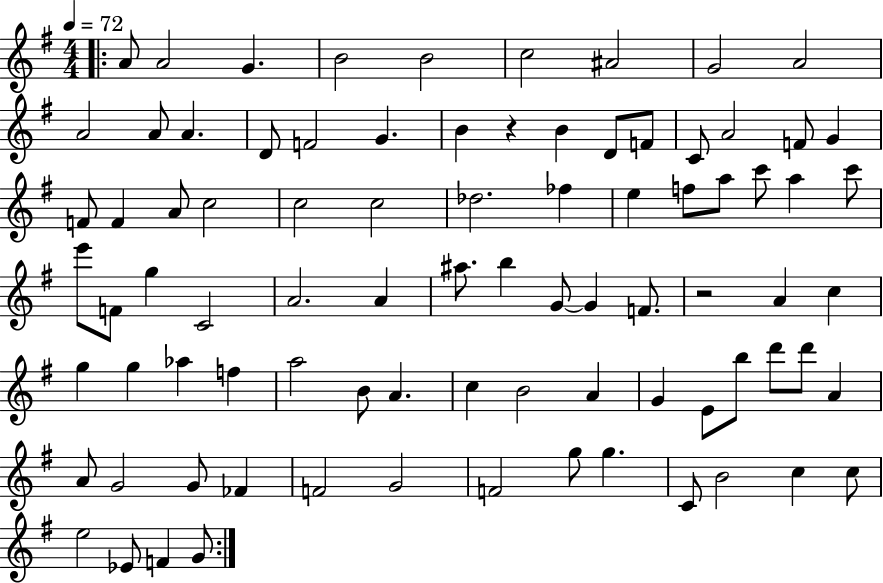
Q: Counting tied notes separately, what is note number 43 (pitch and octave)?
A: A4